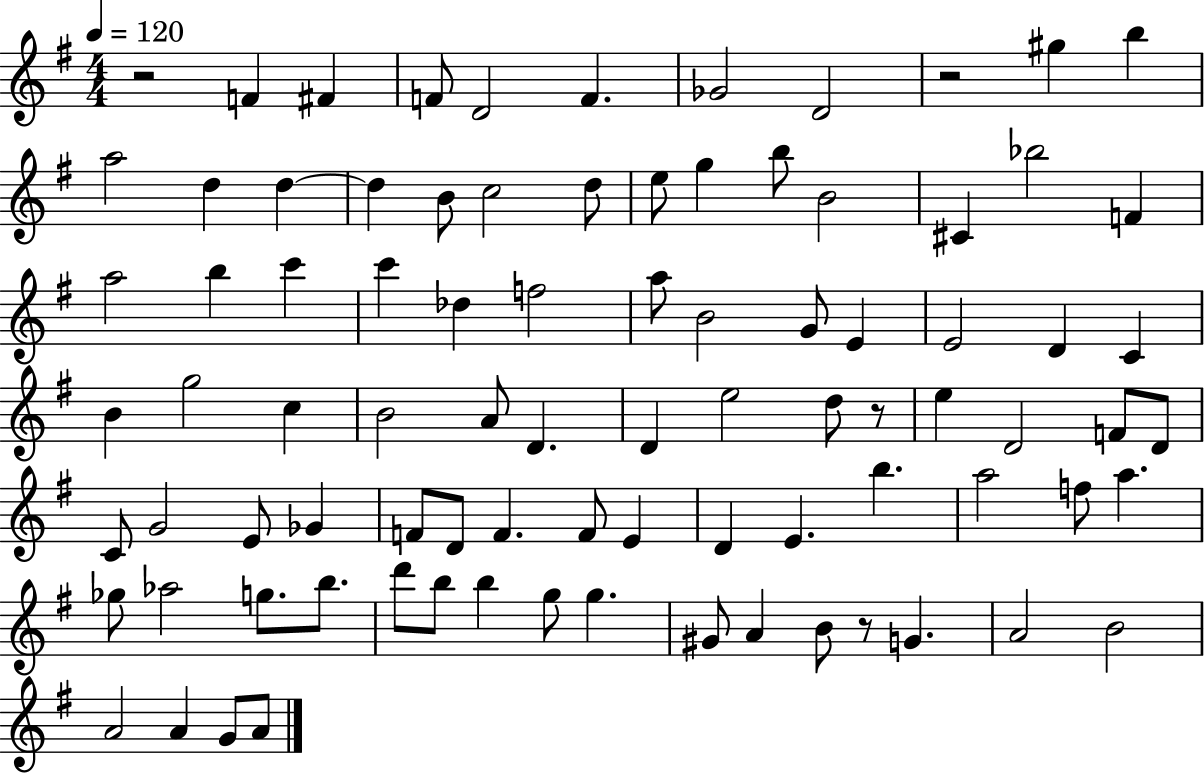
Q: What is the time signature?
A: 4/4